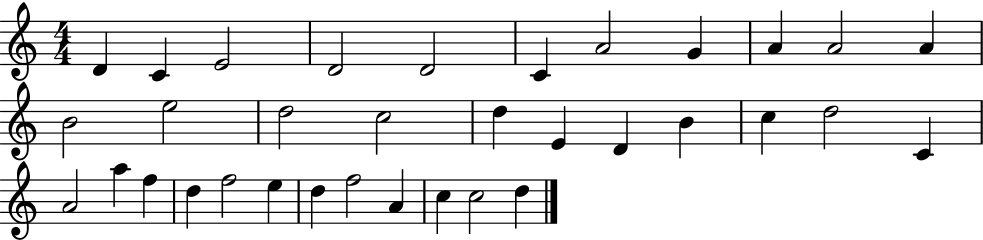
D4/q C4/q E4/h D4/h D4/h C4/q A4/h G4/q A4/q A4/h A4/q B4/h E5/h D5/h C5/h D5/q E4/q D4/q B4/q C5/q D5/h C4/q A4/h A5/q F5/q D5/q F5/h E5/q D5/q F5/h A4/q C5/q C5/h D5/q